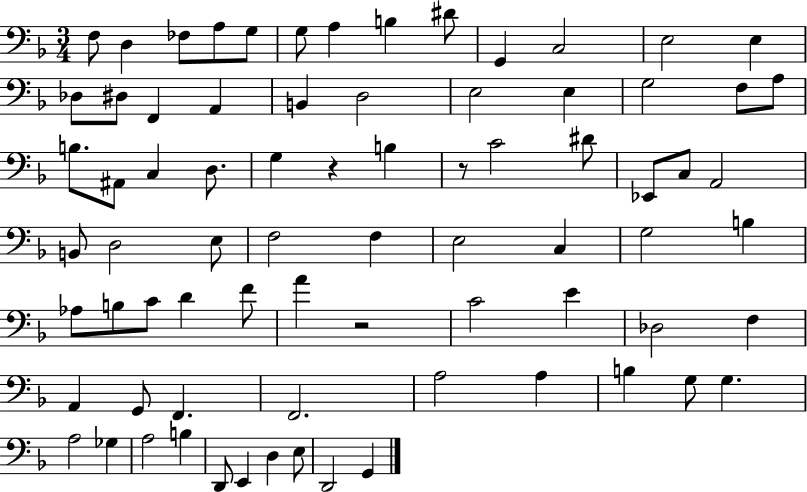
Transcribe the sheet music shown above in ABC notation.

X:1
T:
M:3/4
L:1/8
K:F clef=bass
F, D,2 _F, A, G, | G, A,2 =B,2 ^D | G,,2 C,4 | E,4 E,2 |
_D, ^D, F,,2 A,,2 | =B,,2 D,4 | E,4 E,2 | G,4 F, A, |
=B,3/2 ^A,, C,2 D,3/2 | G,2 z2 =B,2 | z C4 ^D | _E,, C, A,,4 |
=B,, D,4 E, | F,4 F,2 | E,4 C,2 | G,4 =B,2 |
_A, =B, C D2 F | A2 z4 | C4 E2 | _D,4 F,2 |
A,,2 G,, F,,3 | F,,6 | A,4 A,2 | =B,2 G, G,3 |
A,4 _G,2 | A,4 =B,2 | D,, E,,2 D,2 E, | D,,4 G,,2 |]